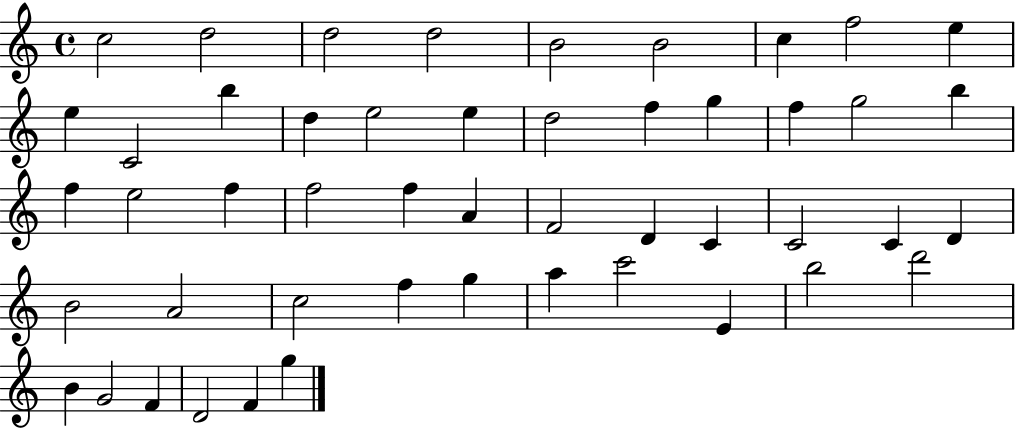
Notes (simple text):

C5/h D5/h D5/h D5/h B4/h B4/h C5/q F5/h E5/q E5/q C4/h B5/q D5/q E5/h E5/q D5/h F5/q G5/q F5/q G5/h B5/q F5/q E5/h F5/q F5/h F5/q A4/q F4/h D4/q C4/q C4/h C4/q D4/q B4/h A4/h C5/h F5/q G5/q A5/q C6/h E4/q B5/h D6/h B4/q G4/h F4/q D4/h F4/q G5/q